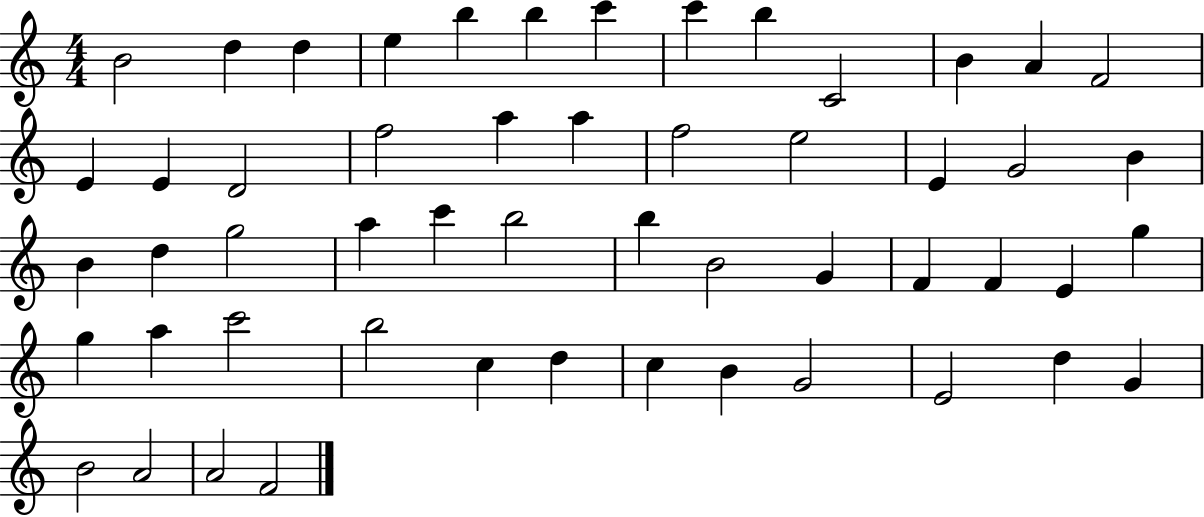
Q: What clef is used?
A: treble